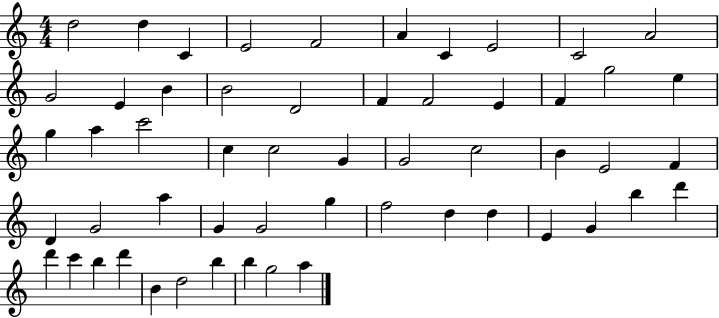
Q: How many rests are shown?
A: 0